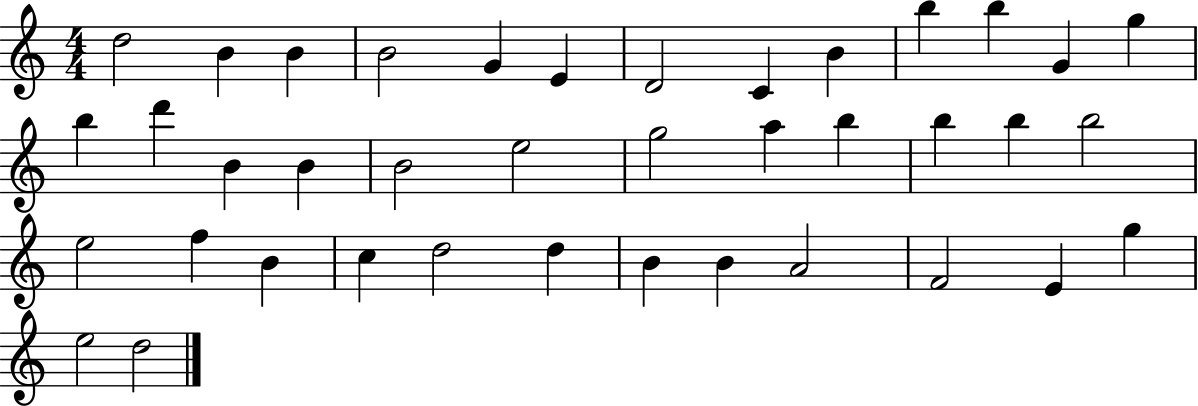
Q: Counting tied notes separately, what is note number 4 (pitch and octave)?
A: B4